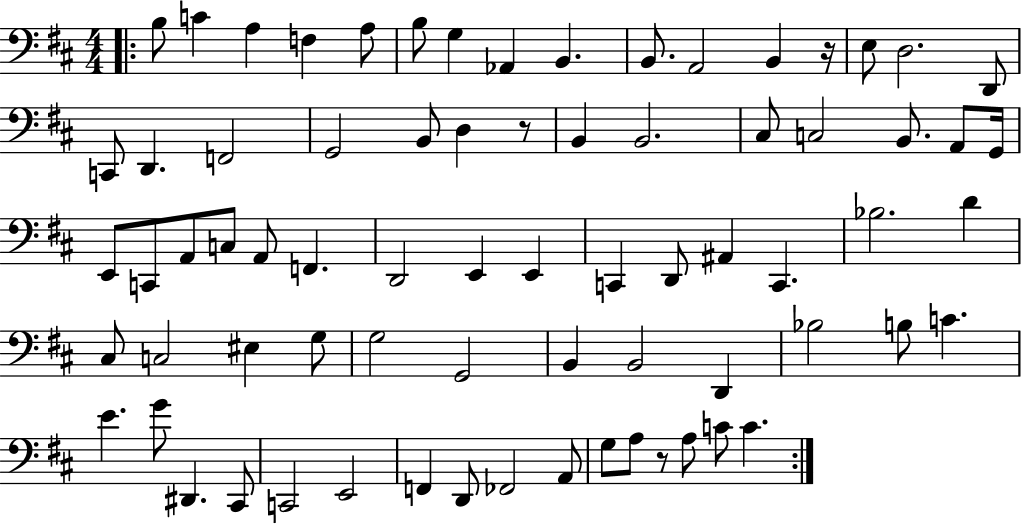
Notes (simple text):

B3/e C4/q A3/q F3/q A3/e B3/e G3/q Ab2/q B2/q. B2/e. A2/h B2/q R/s E3/e D3/h. D2/e C2/e D2/q. F2/h G2/h B2/e D3/q R/e B2/q B2/h. C#3/e C3/h B2/e. A2/e G2/s E2/e C2/e A2/e C3/e A2/e F2/q. D2/h E2/q E2/q C2/q D2/e A#2/q C2/q. Bb3/h. D4/q C#3/e C3/h E#3/q G3/e G3/h G2/h B2/q B2/h D2/q Bb3/h B3/e C4/q. E4/q. G4/e D#2/q. C#2/e C2/h E2/h F2/q D2/e Fb2/h A2/e G3/e A3/e R/e A3/e C4/e C4/q.